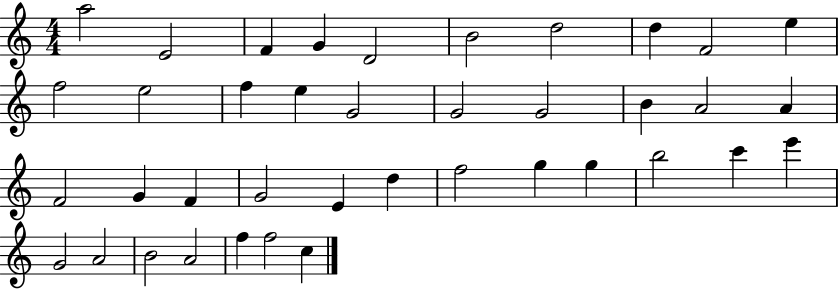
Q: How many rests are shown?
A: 0